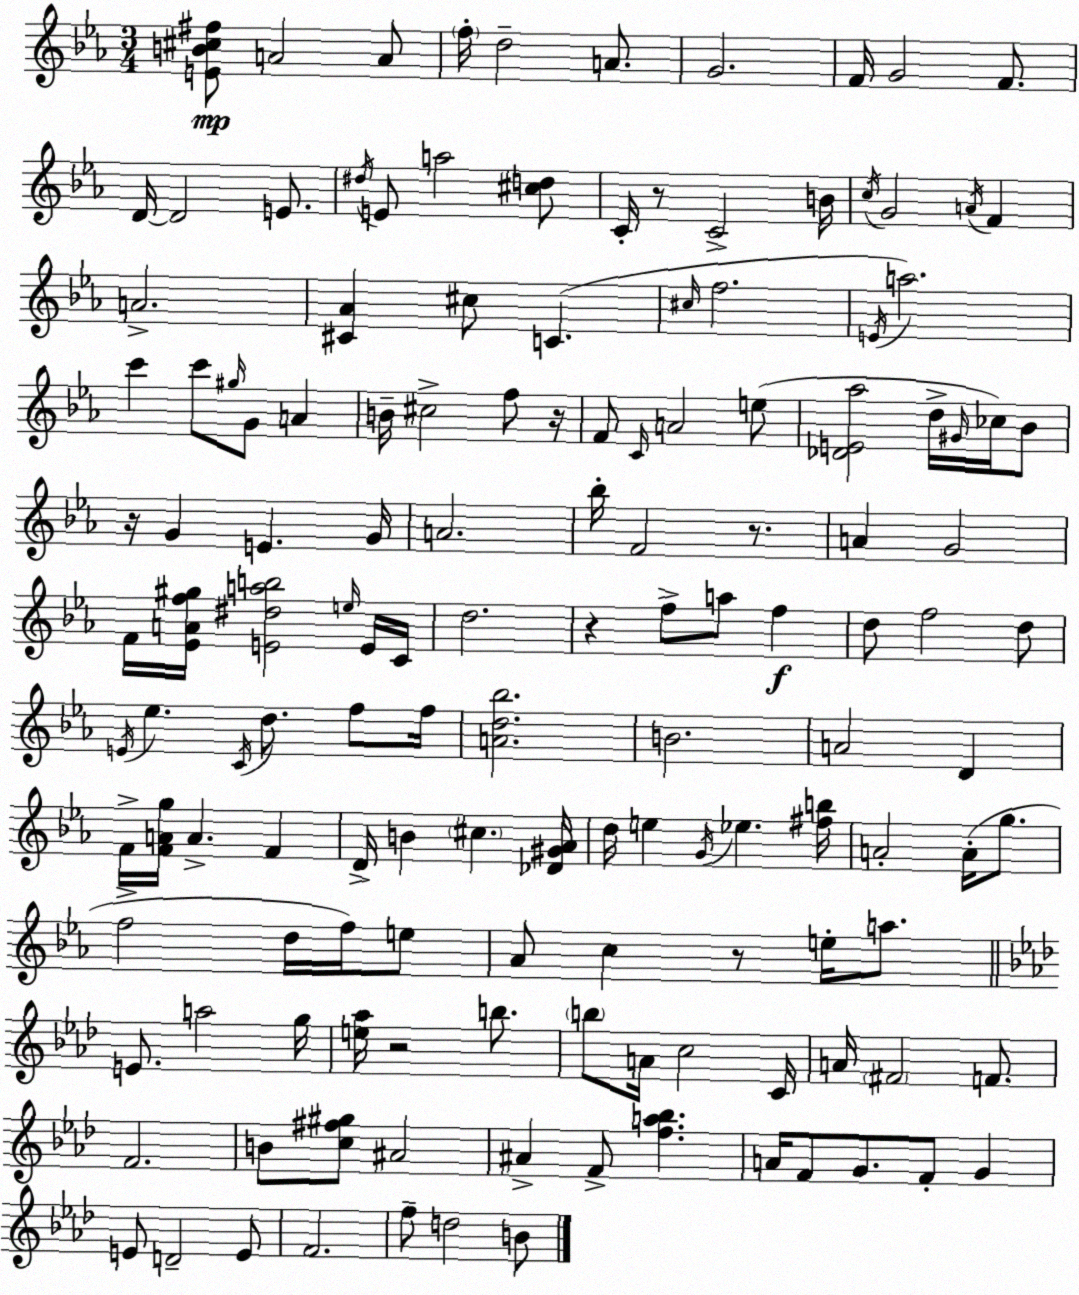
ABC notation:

X:1
T:
M:3/4
L:1/8
K:Cm
!mp![=E=B^c^f] =A4 =A | .f/2 !tenuto!d4 =A3/2 | G6 | F/2 G4 F3/2 |
D/2- D4 =E3/2 | {/^d/2} =E =a4 [^c=d] | .C/2 z !accent!C4 =B/2 | {/c/2} G4 {/=A/2} F2 |
!accent!=A6 | [^CA]2 ^c (=C3 | {^c/2} f6 | {/=E/2} =a6) |
c'2 c' {^g/2} =G =A2 | !tenuto!=B/2 !accent!^c4 f z/2 | F {C/2} =A4 (=e | [_D=Ea]4 !accent!=d/2 {^G/2} _c/2) B |
z/2 G2 =E3 G/2 | =A6 | .b/2 F4 z3/2 | =A2 G4 |
F/2 [E=Af^g]/2 [=E^d=a=b]4 {=e/2} =E/2 C/2 | d6 | z2 !accent!f =a !f!f2 | d f4 d |
{/=E/2} _e3 {/C/2} d3/2 f f/2 | [=Adb]6 | =B6 | =A4 D2 |
!accent!F/2 [F=Ag]/2 !accent!=A3 F2 | !accent!D/2 =B2 ^c3 [_D^GA]/2 | d/2 =e2 {/G/2} _e3 [^f=b]/2 | .=A4 (.=A/2 g3/2 |
!accent!f4 d/2 f/2) =e | A c2 z .=e/2 =a3/2 ||
K:Fm
=E3/2 =a4 g/2 | [=ea]/2 z4 =b3/2 | =b =A/2 c4 C/2 | =A/2 ^F4 =F3/2 |
F6 | =B [c^f^g] ^A4 | !accent!^A2 !accent!F [f=ab]3 | =A/2 F G3/2 .F G2 |
=E !tenuto!=D4 =E | F6 | !tenuto!f =d4 =B |]